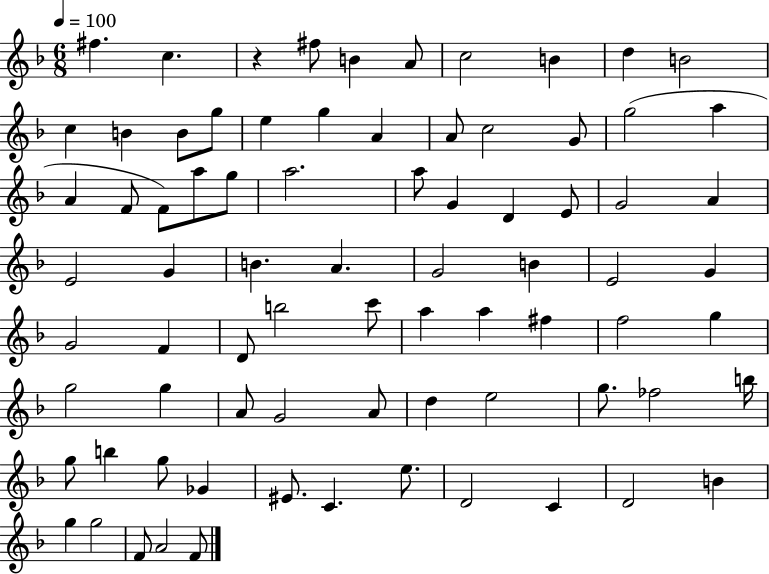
{
  \clef treble
  \numericTimeSignature
  \time 6/8
  \key f \major
  \tempo 4 = 100
  fis''4. c''4. | r4 fis''8 b'4 a'8 | c''2 b'4 | d''4 b'2 | \break c''4 b'4 b'8 g''8 | e''4 g''4 a'4 | a'8 c''2 g'8 | g''2( a''4 | \break a'4 f'8 f'8) a''8 g''8 | a''2. | a''8 g'4 d'4 e'8 | g'2 a'4 | \break e'2 g'4 | b'4. a'4. | g'2 b'4 | e'2 g'4 | \break g'2 f'4 | d'8 b''2 c'''8 | a''4 a''4 fis''4 | f''2 g''4 | \break g''2 g''4 | a'8 g'2 a'8 | d''4 e''2 | g''8. fes''2 b''16 | \break g''8 b''4 g''8 ges'4 | eis'8. c'4. e''8. | d'2 c'4 | d'2 b'4 | \break g''4 g''2 | f'8 a'2 f'8 | \bar "|."
}